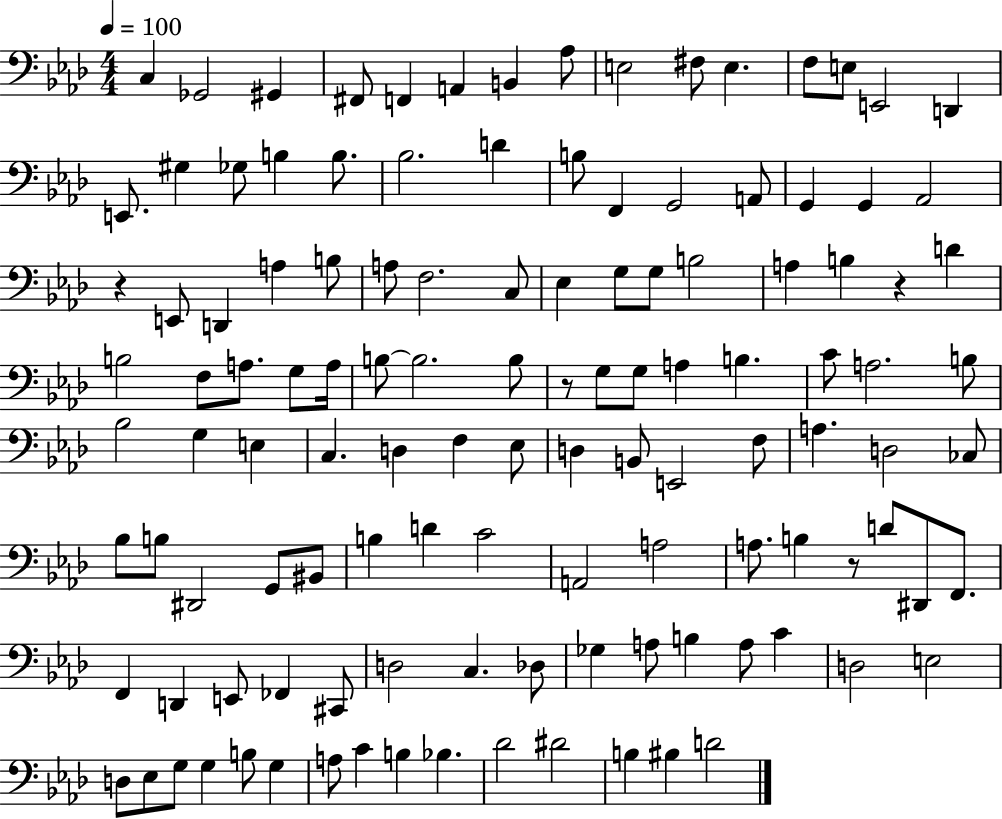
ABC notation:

X:1
T:
M:4/4
L:1/8
Q:1/4=100
K:Ab clef=bass
C,2 _G,,4 ^G,,2 | ^F,, =F,,2 =A,,2 =B,,2 _A, | =E,4 ^F, =E,3 | F, =E, =E,,4 =D,,2 |
=E,,3/2 ^G,2 _G, =B,2 =B,3/2 | B,6 =D2 | =B, F,,2 G,,4 =A,, | G,,2 G,,2 A,,4 |
z2 =E,, =D,,2 =A,2 =B, | =A, F,6 C, | E,2 G, G, =B,4 | =A,2 =B,2 z2 =D2 |
=B,4 F, =A,3/2 G, =A,/2 | =B,- =B,6 =B, | z G, G, =A,2 =B,3 | C =A,6 =B, |
B,4 G,2 =E,2 | C,3 =D,2 F,2 E, | =D,2 =B,, =E,,4 F, | =A,3 =D,4 _C, |
B, =B, ^D,,4 G,, ^B,, | =B,2 =D2 C4 | =A,,4 =A,4 | =A,3/2 =B,2 z =D ^D,, F,,3/2 |
F,,2 =D,,2 =E,, _F,,2 ^C,, | =D,4 C,3 _D, | _G,2 =A, =B,2 =A, C2 | =D,4 =E,4 |
=D, E, G, G,2 =B, G,2 | =A, C2 =B,2 _B,3 | D4 ^D4 | =B,2 ^B,2 =D4 |]